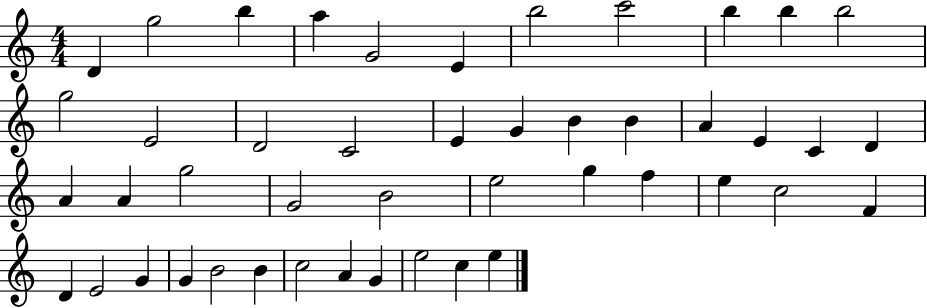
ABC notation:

X:1
T:
M:4/4
L:1/8
K:C
D2 g4 b2 | a2 G4 E2 | b4 c'4 | b2 b2 b4 |
g4 E4 | D4 C4 | E2 G2 B2 B2 | A2 E2 C2 D2 |
A2 A2 g4 | G4 B4 | e4 g2 f2 | e2 c4 F2 |
D2 E4 G2 | G2 B4 B2 | c4 A2 G2 | e4 c2 e2 |]